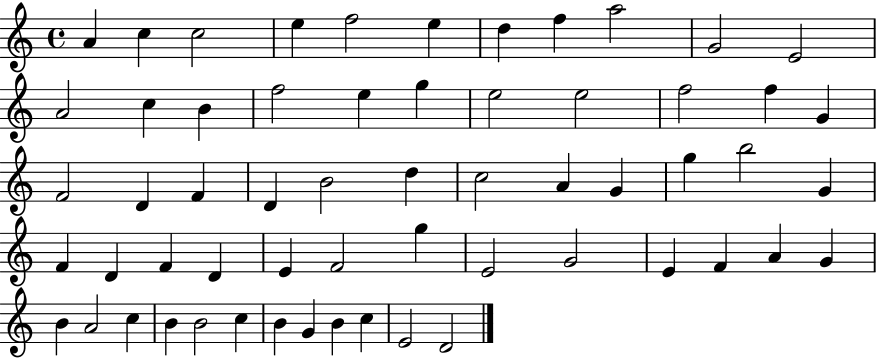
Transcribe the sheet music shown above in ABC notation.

X:1
T:
M:C
L:1/8
K:C
A2 c2 c4 | e2 f4 e2 | d2 f2 a4 | G4 E4 |
A4 c2 B2 | f4 e2 g2 | e4 e4 | f4 f2 G2 |
F4 D2 F2 | D2 B4 d2 | c4 A2 G2 | g2 b4 G2 |
F2 D2 F2 D2 | E2 F4 g2 | E4 G4 | E2 F2 A2 G2 |
B2 A4 c2 | B2 B4 c2 | B2 G2 B2 c2 | E4 D4 |]